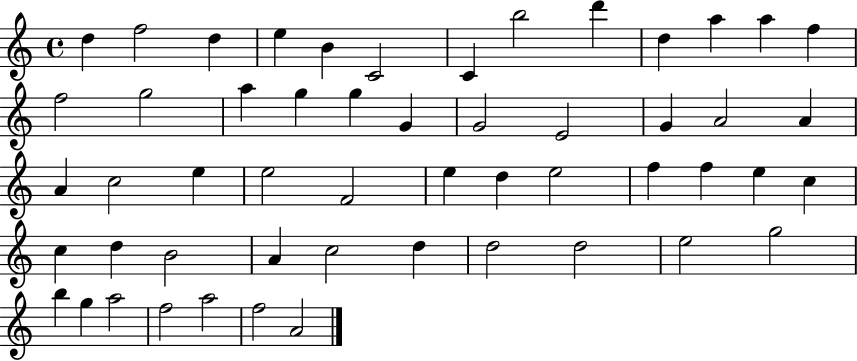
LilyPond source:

{
  \clef treble
  \time 4/4
  \defaultTimeSignature
  \key c \major
  d''4 f''2 d''4 | e''4 b'4 c'2 | c'4 b''2 d'''4 | d''4 a''4 a''4 f''4 | \break f''2 g''2 | a''4 g''4 g''4 g'4 | g'2 e'2 | g'4 a'2 a'4 | \break a'4 c''2 e''4 | e''2 f'2 | e''4 d''4 e''2 | f''4 f''4 e''4 c''4 | \break c''4 d''4 b'2 | a'4 c''2 d''4 | d''2 d''2 | e''2 g''2 | \break b''4 g''4 a''2 | f''2 a''2 | f''2 a'2 | \bar "|."
}